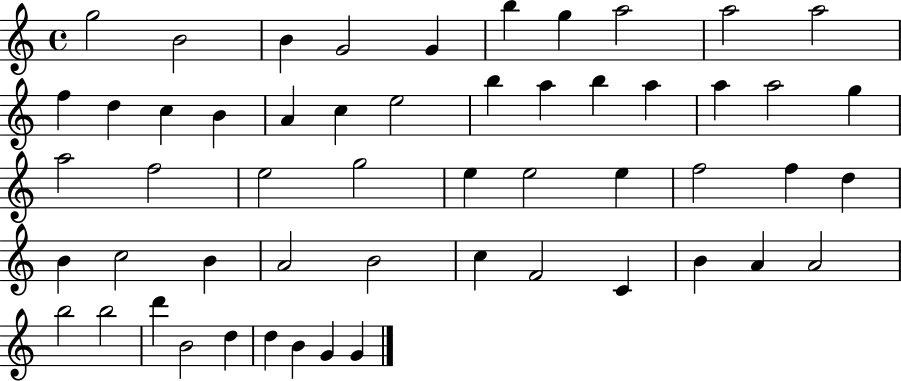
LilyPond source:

{
  \clef treble
  \time 4/4
  \defaultTimeSignature
  \key c \major
  g''2 b'2 | b'4 g'2 g'4 | b''4 g''4 a''2 | a''2 a''2 | \break f''4 d''4 c''4 b'4 | a'4 c''4 e''2 | b''4 a''4 b''4 a''4 | a''4 a''2 g''4 | \break a''2 f''2 | e''2 g''2 | e''4 e''2 e''4 | f''2 f''4 d''4 | \break b'4 c''2 b'4 | a'2 b'2 | c''4 f'2 c'4 | b'4 a'4 a'2 | \break b''2 b''2 | d'''4 b'2 d''4 | d''4 b'4 g'4 g'4 | \bar "|."
}